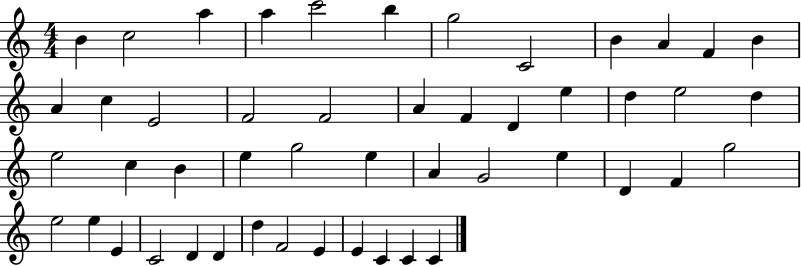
B4/q C5/h A5/q A5/q C6/h B5/q G5/h C4/h B4/q A4/q F4/q B4/q A4/q C5/q E4/h F4/h F4/h A4/q F4/q D4/q E5/q D5/q E5/h D5/q E5/h C5/q B4/q E5/q G5/h E5/q A4/q G4/h E5/q D4/q F4/q G5/h E5/h E5/q E4/q C4/h D4/q D4/q D5/q F4/h E4/q E4/q C4/q C4/q C4/q